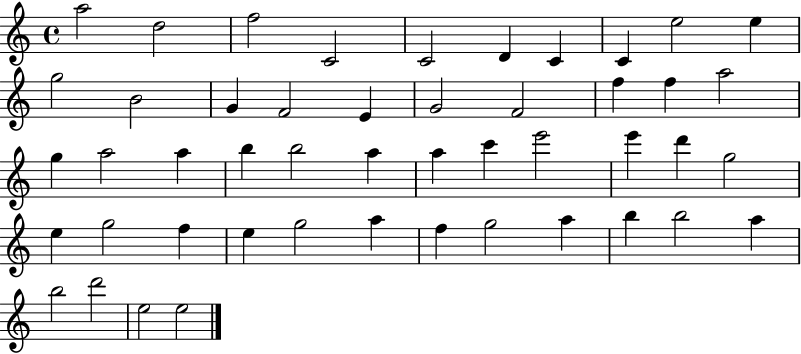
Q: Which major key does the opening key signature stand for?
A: C major